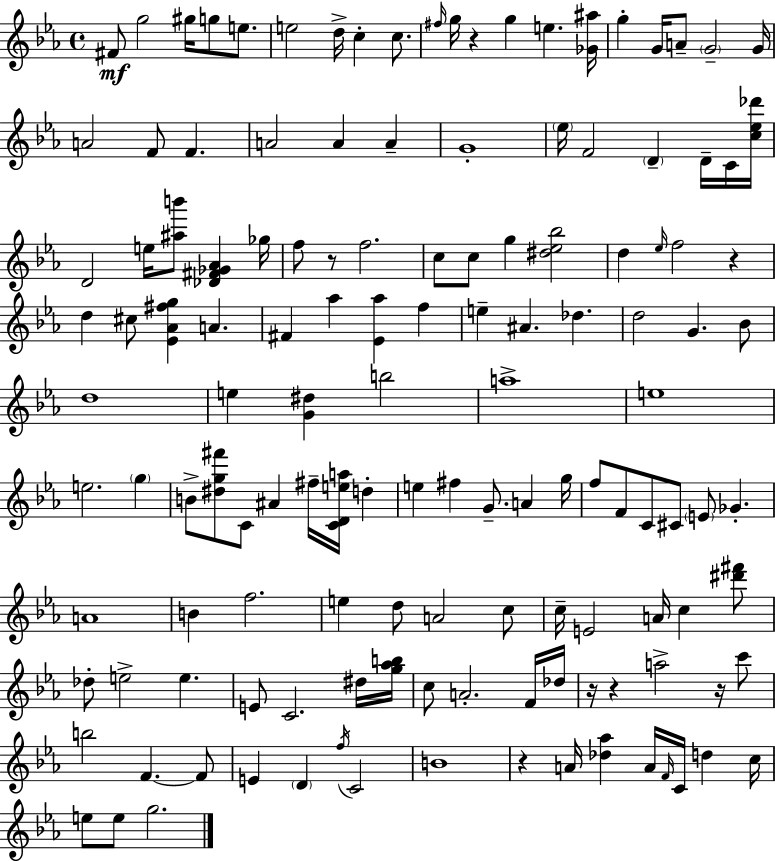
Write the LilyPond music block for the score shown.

{
  \clef treble
  \time 4/4
  \defaultTimeSignature
  \key c \minor
  fis'8\mf g''2 gis''16 g''8 e''8. | e''2 d''16-> c''4-. c''8. | \grace { fis''16 } g''16 r4 g''4 e''4. <ges' ais''>16 | g''4-. g'16 a'8-- \parenthesize g'2-- g'16 | \break a'2 f'8 f'4. | a'2 a'4 a'4-- | g'1-. | \parenthesize ees''16 f'2 \parenthesize d'4-- d'16-- c'16 <c'' ees'' des'''>16 | \break d'2 e''16 <ais'' b'''>8 <des' fis' ges' aes'>4 ges''16 | f''8 r8 f''2. | c''8 c''8 g''4 <dis'' ees'' bes''>2 | d''4 \grace { ees''16 } f''2 r4 | \break d''4 cis''8 <ees' aes' fis'' g''>4 a'4. | fis'4 aes''4 <ees' aes''>4 f''4 | e''4-- ais'4. des''4. | d''2 g'4. bes'8 | \break d''1 | e''4 <g' dis''>4 b''2 | a''1-> | e''1 | \break e''2. \parenthesize g''4 | b'8-> <dis'' g'' fis'''>8 c'8 ais'4 fis''16-- <c' d' e'' a''>16 d''4-. | e''4 fis''4 g'8.-- a'4 g''16 | f''8 f'8 c'8 cis'8 \parenthesize e'8 ges'4.-. | \break a'1 | b'4 f''2. | e''4 d''8 a'2 c''8 | c''16-- e'2 a'16 c''4 <dis''' fis'''>8 | \break des''8-. e''2-> e''4. | e'8 c'2. dis''16 <g'' aes'' b''>16 | c''8 a'2.-. f'16 des''16 | r16 r4 a''2-> r16 c'''8 | \break b''2 f'4.~ f'8 | e'4 \parenthesize d'4 \acciaccatura { f''16 } c'2 | b'1 | r4 a'16 <des'' aes''>4 a'16 \grace { f'16 } c'16 d''4 c''16 | \break e''8 e''8 g''2. | \bar "|."
}